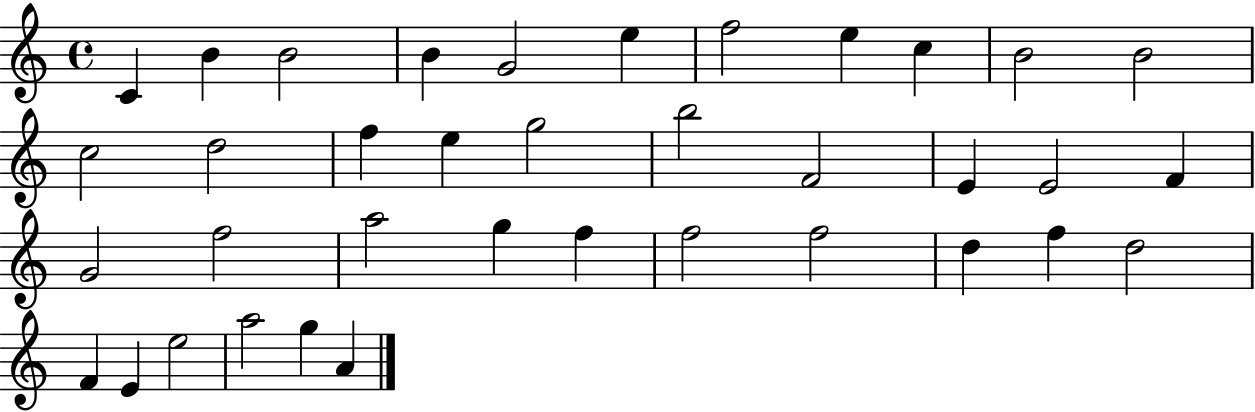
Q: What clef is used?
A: treble